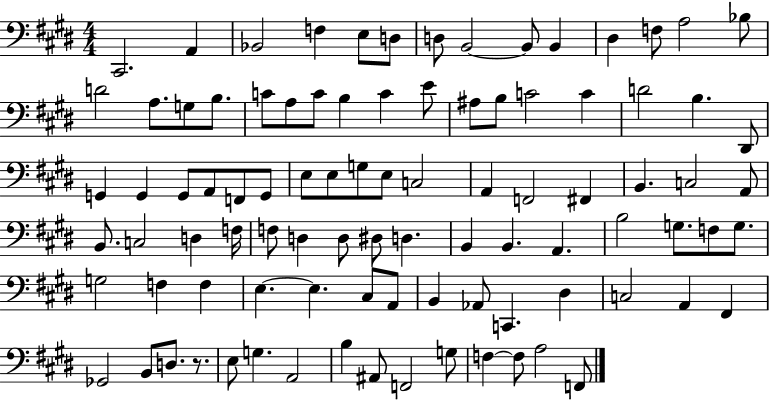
{
  \clef bass
  \numericTimeSignature
  \time 4/4
  \key e \major
  cis,2. a,4 | bes,2 f4 e8 d8 | d8 b,2~ b,8 b,4 | dis4 f8 a2 bes8 | \break d'2 a8. g8 b8. | c'8 a8 c'8 b4 c'4 e'8 | ais8 b8 c'2 c'4 | d'2 b4. dis,8 | \break g,4 g,4 g,8 a,8 f,8 g,8 | e8 e8 g8 e8 c2 | a,4 f,2 fis,4 | b,4. c2 a,8 | \break b,8. c2 d4 f16 | f8 d4 d8 dis8 d4. | b,4 b,4. a,4. | b2 g8. f8 g8. | \break g2 f4 f4 | e4.~ e4. cis8 a,8 | b,4 aes,8 c,4. dis4 | c2 a,4 fis,4 | \break ges,2 b,8 d8. r8. | e8 g4. a,2 | b4 ais,8 f,2 g8 | f4~ f8 a2 f,8 | \break \bar "|."
}